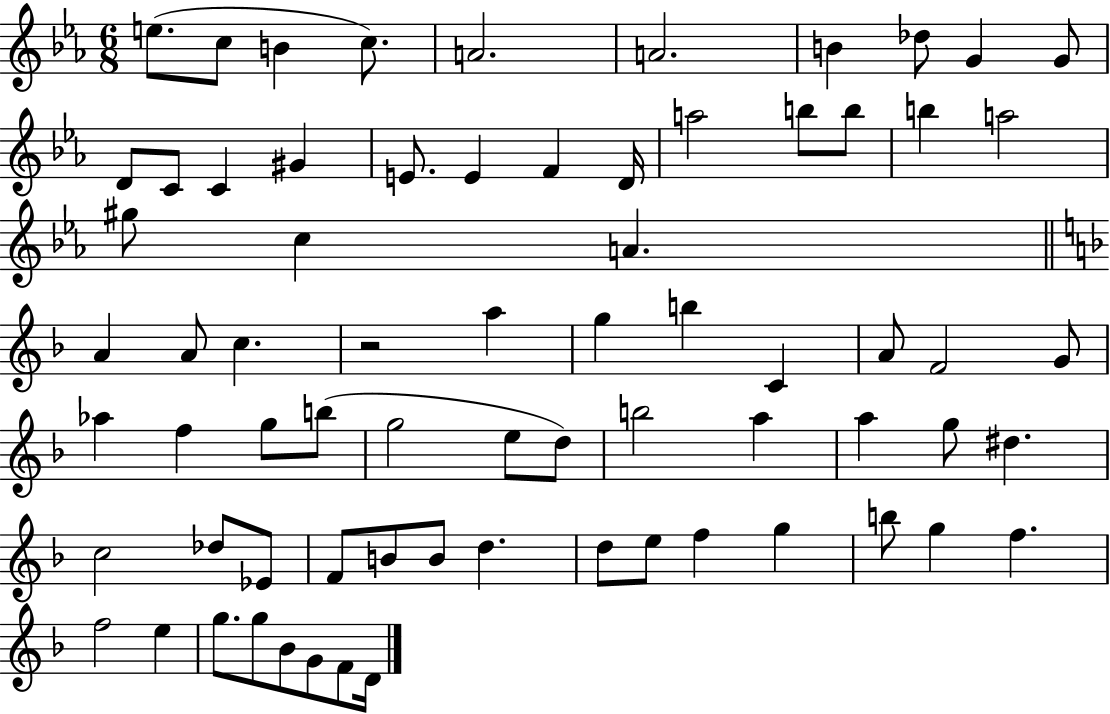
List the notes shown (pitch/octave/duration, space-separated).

E5/e. C5/e B4/q C5/e. A4/h. A4/h. B4/q Db5/e G4/q G4/e D4/e C4/e C4/q G#4/q E4/e. E4/q F4/q D4/s A5/h B5/e B5/e B5/q A5/h G#5/e C5/q A4/q. A4/q A4/e C5/q. R/h A5/q G5/q B5/q C4/q A4/e F4/h G4/e Ab5/q F5/q G5/e B5/e G5/h E5/e D5/e B5/h A5/q A5/q G5/e D#5/q. C5/h Db5/e Eb4/e F4/e B4/e B4/e D5/q. D5/e E5/e F5/q G5/q B5/e G5/q F5/q. F5/h E5/q G5/e. G5/e Bb4/e G4/e F4/e D4/s